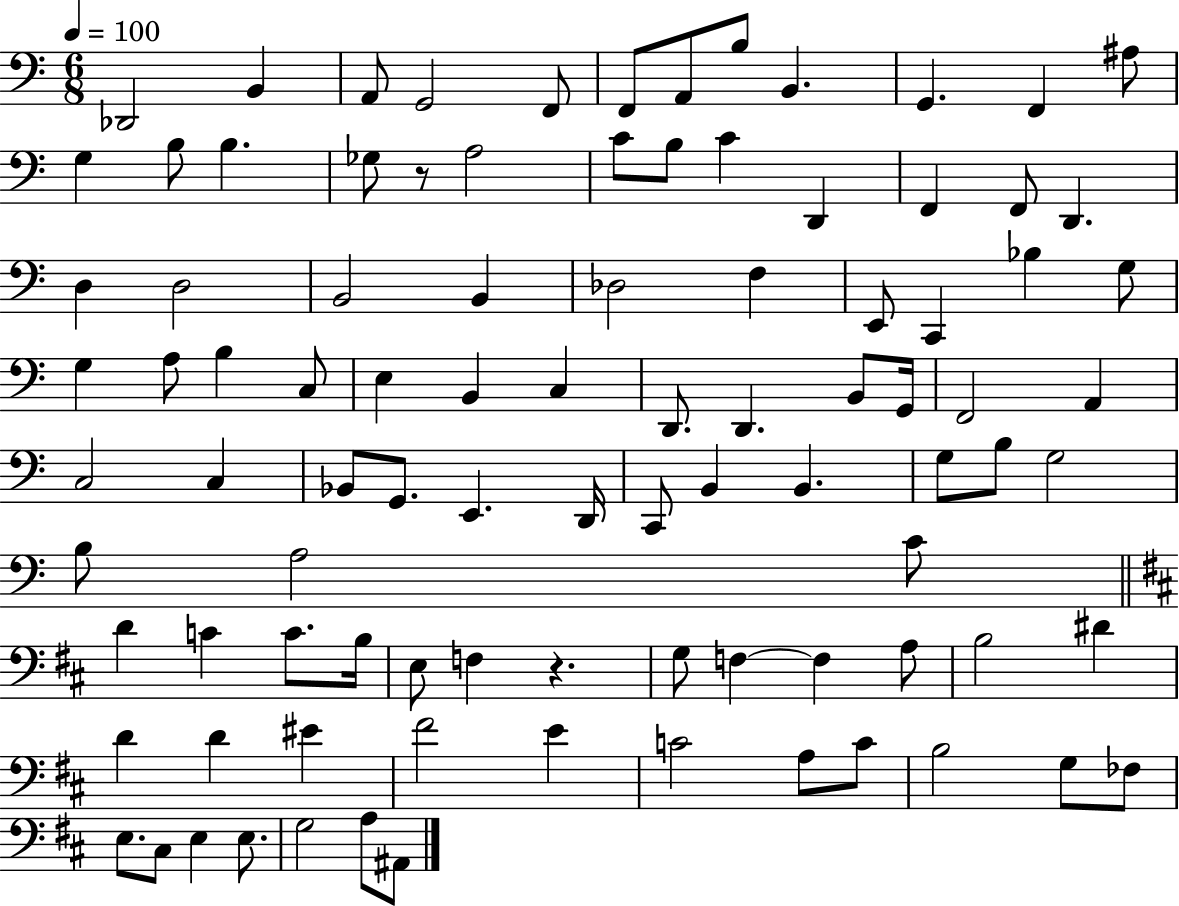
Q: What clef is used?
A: bass